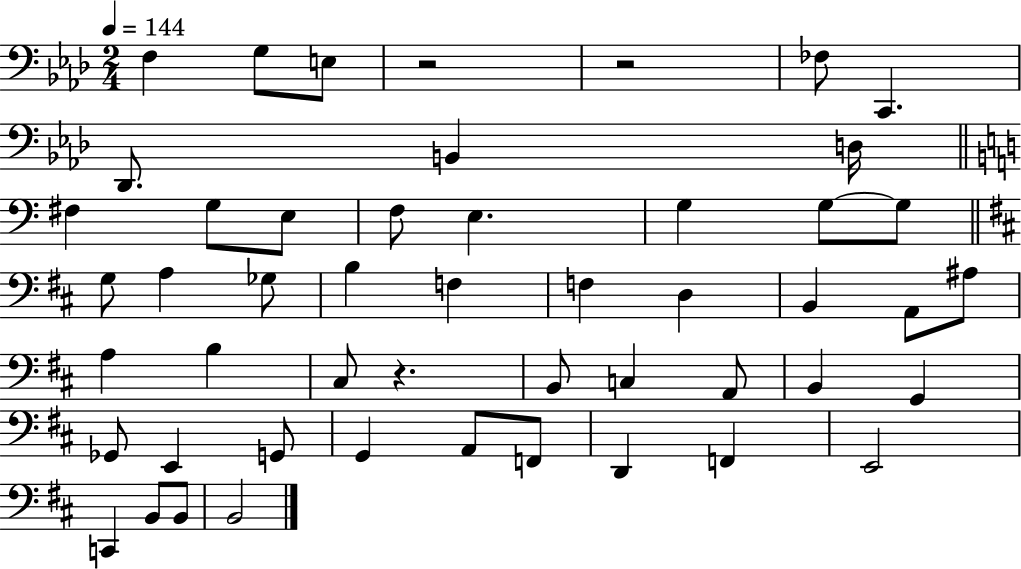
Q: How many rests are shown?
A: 3